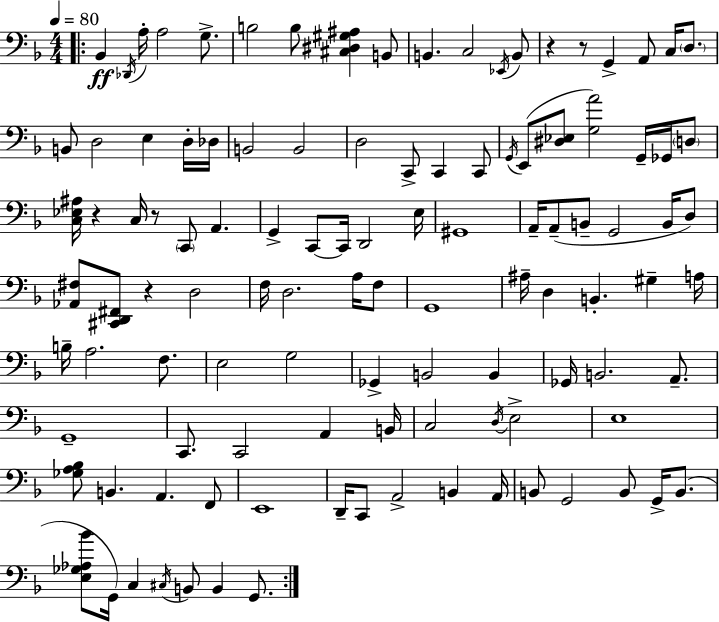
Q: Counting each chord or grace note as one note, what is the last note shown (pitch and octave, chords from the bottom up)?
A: G2